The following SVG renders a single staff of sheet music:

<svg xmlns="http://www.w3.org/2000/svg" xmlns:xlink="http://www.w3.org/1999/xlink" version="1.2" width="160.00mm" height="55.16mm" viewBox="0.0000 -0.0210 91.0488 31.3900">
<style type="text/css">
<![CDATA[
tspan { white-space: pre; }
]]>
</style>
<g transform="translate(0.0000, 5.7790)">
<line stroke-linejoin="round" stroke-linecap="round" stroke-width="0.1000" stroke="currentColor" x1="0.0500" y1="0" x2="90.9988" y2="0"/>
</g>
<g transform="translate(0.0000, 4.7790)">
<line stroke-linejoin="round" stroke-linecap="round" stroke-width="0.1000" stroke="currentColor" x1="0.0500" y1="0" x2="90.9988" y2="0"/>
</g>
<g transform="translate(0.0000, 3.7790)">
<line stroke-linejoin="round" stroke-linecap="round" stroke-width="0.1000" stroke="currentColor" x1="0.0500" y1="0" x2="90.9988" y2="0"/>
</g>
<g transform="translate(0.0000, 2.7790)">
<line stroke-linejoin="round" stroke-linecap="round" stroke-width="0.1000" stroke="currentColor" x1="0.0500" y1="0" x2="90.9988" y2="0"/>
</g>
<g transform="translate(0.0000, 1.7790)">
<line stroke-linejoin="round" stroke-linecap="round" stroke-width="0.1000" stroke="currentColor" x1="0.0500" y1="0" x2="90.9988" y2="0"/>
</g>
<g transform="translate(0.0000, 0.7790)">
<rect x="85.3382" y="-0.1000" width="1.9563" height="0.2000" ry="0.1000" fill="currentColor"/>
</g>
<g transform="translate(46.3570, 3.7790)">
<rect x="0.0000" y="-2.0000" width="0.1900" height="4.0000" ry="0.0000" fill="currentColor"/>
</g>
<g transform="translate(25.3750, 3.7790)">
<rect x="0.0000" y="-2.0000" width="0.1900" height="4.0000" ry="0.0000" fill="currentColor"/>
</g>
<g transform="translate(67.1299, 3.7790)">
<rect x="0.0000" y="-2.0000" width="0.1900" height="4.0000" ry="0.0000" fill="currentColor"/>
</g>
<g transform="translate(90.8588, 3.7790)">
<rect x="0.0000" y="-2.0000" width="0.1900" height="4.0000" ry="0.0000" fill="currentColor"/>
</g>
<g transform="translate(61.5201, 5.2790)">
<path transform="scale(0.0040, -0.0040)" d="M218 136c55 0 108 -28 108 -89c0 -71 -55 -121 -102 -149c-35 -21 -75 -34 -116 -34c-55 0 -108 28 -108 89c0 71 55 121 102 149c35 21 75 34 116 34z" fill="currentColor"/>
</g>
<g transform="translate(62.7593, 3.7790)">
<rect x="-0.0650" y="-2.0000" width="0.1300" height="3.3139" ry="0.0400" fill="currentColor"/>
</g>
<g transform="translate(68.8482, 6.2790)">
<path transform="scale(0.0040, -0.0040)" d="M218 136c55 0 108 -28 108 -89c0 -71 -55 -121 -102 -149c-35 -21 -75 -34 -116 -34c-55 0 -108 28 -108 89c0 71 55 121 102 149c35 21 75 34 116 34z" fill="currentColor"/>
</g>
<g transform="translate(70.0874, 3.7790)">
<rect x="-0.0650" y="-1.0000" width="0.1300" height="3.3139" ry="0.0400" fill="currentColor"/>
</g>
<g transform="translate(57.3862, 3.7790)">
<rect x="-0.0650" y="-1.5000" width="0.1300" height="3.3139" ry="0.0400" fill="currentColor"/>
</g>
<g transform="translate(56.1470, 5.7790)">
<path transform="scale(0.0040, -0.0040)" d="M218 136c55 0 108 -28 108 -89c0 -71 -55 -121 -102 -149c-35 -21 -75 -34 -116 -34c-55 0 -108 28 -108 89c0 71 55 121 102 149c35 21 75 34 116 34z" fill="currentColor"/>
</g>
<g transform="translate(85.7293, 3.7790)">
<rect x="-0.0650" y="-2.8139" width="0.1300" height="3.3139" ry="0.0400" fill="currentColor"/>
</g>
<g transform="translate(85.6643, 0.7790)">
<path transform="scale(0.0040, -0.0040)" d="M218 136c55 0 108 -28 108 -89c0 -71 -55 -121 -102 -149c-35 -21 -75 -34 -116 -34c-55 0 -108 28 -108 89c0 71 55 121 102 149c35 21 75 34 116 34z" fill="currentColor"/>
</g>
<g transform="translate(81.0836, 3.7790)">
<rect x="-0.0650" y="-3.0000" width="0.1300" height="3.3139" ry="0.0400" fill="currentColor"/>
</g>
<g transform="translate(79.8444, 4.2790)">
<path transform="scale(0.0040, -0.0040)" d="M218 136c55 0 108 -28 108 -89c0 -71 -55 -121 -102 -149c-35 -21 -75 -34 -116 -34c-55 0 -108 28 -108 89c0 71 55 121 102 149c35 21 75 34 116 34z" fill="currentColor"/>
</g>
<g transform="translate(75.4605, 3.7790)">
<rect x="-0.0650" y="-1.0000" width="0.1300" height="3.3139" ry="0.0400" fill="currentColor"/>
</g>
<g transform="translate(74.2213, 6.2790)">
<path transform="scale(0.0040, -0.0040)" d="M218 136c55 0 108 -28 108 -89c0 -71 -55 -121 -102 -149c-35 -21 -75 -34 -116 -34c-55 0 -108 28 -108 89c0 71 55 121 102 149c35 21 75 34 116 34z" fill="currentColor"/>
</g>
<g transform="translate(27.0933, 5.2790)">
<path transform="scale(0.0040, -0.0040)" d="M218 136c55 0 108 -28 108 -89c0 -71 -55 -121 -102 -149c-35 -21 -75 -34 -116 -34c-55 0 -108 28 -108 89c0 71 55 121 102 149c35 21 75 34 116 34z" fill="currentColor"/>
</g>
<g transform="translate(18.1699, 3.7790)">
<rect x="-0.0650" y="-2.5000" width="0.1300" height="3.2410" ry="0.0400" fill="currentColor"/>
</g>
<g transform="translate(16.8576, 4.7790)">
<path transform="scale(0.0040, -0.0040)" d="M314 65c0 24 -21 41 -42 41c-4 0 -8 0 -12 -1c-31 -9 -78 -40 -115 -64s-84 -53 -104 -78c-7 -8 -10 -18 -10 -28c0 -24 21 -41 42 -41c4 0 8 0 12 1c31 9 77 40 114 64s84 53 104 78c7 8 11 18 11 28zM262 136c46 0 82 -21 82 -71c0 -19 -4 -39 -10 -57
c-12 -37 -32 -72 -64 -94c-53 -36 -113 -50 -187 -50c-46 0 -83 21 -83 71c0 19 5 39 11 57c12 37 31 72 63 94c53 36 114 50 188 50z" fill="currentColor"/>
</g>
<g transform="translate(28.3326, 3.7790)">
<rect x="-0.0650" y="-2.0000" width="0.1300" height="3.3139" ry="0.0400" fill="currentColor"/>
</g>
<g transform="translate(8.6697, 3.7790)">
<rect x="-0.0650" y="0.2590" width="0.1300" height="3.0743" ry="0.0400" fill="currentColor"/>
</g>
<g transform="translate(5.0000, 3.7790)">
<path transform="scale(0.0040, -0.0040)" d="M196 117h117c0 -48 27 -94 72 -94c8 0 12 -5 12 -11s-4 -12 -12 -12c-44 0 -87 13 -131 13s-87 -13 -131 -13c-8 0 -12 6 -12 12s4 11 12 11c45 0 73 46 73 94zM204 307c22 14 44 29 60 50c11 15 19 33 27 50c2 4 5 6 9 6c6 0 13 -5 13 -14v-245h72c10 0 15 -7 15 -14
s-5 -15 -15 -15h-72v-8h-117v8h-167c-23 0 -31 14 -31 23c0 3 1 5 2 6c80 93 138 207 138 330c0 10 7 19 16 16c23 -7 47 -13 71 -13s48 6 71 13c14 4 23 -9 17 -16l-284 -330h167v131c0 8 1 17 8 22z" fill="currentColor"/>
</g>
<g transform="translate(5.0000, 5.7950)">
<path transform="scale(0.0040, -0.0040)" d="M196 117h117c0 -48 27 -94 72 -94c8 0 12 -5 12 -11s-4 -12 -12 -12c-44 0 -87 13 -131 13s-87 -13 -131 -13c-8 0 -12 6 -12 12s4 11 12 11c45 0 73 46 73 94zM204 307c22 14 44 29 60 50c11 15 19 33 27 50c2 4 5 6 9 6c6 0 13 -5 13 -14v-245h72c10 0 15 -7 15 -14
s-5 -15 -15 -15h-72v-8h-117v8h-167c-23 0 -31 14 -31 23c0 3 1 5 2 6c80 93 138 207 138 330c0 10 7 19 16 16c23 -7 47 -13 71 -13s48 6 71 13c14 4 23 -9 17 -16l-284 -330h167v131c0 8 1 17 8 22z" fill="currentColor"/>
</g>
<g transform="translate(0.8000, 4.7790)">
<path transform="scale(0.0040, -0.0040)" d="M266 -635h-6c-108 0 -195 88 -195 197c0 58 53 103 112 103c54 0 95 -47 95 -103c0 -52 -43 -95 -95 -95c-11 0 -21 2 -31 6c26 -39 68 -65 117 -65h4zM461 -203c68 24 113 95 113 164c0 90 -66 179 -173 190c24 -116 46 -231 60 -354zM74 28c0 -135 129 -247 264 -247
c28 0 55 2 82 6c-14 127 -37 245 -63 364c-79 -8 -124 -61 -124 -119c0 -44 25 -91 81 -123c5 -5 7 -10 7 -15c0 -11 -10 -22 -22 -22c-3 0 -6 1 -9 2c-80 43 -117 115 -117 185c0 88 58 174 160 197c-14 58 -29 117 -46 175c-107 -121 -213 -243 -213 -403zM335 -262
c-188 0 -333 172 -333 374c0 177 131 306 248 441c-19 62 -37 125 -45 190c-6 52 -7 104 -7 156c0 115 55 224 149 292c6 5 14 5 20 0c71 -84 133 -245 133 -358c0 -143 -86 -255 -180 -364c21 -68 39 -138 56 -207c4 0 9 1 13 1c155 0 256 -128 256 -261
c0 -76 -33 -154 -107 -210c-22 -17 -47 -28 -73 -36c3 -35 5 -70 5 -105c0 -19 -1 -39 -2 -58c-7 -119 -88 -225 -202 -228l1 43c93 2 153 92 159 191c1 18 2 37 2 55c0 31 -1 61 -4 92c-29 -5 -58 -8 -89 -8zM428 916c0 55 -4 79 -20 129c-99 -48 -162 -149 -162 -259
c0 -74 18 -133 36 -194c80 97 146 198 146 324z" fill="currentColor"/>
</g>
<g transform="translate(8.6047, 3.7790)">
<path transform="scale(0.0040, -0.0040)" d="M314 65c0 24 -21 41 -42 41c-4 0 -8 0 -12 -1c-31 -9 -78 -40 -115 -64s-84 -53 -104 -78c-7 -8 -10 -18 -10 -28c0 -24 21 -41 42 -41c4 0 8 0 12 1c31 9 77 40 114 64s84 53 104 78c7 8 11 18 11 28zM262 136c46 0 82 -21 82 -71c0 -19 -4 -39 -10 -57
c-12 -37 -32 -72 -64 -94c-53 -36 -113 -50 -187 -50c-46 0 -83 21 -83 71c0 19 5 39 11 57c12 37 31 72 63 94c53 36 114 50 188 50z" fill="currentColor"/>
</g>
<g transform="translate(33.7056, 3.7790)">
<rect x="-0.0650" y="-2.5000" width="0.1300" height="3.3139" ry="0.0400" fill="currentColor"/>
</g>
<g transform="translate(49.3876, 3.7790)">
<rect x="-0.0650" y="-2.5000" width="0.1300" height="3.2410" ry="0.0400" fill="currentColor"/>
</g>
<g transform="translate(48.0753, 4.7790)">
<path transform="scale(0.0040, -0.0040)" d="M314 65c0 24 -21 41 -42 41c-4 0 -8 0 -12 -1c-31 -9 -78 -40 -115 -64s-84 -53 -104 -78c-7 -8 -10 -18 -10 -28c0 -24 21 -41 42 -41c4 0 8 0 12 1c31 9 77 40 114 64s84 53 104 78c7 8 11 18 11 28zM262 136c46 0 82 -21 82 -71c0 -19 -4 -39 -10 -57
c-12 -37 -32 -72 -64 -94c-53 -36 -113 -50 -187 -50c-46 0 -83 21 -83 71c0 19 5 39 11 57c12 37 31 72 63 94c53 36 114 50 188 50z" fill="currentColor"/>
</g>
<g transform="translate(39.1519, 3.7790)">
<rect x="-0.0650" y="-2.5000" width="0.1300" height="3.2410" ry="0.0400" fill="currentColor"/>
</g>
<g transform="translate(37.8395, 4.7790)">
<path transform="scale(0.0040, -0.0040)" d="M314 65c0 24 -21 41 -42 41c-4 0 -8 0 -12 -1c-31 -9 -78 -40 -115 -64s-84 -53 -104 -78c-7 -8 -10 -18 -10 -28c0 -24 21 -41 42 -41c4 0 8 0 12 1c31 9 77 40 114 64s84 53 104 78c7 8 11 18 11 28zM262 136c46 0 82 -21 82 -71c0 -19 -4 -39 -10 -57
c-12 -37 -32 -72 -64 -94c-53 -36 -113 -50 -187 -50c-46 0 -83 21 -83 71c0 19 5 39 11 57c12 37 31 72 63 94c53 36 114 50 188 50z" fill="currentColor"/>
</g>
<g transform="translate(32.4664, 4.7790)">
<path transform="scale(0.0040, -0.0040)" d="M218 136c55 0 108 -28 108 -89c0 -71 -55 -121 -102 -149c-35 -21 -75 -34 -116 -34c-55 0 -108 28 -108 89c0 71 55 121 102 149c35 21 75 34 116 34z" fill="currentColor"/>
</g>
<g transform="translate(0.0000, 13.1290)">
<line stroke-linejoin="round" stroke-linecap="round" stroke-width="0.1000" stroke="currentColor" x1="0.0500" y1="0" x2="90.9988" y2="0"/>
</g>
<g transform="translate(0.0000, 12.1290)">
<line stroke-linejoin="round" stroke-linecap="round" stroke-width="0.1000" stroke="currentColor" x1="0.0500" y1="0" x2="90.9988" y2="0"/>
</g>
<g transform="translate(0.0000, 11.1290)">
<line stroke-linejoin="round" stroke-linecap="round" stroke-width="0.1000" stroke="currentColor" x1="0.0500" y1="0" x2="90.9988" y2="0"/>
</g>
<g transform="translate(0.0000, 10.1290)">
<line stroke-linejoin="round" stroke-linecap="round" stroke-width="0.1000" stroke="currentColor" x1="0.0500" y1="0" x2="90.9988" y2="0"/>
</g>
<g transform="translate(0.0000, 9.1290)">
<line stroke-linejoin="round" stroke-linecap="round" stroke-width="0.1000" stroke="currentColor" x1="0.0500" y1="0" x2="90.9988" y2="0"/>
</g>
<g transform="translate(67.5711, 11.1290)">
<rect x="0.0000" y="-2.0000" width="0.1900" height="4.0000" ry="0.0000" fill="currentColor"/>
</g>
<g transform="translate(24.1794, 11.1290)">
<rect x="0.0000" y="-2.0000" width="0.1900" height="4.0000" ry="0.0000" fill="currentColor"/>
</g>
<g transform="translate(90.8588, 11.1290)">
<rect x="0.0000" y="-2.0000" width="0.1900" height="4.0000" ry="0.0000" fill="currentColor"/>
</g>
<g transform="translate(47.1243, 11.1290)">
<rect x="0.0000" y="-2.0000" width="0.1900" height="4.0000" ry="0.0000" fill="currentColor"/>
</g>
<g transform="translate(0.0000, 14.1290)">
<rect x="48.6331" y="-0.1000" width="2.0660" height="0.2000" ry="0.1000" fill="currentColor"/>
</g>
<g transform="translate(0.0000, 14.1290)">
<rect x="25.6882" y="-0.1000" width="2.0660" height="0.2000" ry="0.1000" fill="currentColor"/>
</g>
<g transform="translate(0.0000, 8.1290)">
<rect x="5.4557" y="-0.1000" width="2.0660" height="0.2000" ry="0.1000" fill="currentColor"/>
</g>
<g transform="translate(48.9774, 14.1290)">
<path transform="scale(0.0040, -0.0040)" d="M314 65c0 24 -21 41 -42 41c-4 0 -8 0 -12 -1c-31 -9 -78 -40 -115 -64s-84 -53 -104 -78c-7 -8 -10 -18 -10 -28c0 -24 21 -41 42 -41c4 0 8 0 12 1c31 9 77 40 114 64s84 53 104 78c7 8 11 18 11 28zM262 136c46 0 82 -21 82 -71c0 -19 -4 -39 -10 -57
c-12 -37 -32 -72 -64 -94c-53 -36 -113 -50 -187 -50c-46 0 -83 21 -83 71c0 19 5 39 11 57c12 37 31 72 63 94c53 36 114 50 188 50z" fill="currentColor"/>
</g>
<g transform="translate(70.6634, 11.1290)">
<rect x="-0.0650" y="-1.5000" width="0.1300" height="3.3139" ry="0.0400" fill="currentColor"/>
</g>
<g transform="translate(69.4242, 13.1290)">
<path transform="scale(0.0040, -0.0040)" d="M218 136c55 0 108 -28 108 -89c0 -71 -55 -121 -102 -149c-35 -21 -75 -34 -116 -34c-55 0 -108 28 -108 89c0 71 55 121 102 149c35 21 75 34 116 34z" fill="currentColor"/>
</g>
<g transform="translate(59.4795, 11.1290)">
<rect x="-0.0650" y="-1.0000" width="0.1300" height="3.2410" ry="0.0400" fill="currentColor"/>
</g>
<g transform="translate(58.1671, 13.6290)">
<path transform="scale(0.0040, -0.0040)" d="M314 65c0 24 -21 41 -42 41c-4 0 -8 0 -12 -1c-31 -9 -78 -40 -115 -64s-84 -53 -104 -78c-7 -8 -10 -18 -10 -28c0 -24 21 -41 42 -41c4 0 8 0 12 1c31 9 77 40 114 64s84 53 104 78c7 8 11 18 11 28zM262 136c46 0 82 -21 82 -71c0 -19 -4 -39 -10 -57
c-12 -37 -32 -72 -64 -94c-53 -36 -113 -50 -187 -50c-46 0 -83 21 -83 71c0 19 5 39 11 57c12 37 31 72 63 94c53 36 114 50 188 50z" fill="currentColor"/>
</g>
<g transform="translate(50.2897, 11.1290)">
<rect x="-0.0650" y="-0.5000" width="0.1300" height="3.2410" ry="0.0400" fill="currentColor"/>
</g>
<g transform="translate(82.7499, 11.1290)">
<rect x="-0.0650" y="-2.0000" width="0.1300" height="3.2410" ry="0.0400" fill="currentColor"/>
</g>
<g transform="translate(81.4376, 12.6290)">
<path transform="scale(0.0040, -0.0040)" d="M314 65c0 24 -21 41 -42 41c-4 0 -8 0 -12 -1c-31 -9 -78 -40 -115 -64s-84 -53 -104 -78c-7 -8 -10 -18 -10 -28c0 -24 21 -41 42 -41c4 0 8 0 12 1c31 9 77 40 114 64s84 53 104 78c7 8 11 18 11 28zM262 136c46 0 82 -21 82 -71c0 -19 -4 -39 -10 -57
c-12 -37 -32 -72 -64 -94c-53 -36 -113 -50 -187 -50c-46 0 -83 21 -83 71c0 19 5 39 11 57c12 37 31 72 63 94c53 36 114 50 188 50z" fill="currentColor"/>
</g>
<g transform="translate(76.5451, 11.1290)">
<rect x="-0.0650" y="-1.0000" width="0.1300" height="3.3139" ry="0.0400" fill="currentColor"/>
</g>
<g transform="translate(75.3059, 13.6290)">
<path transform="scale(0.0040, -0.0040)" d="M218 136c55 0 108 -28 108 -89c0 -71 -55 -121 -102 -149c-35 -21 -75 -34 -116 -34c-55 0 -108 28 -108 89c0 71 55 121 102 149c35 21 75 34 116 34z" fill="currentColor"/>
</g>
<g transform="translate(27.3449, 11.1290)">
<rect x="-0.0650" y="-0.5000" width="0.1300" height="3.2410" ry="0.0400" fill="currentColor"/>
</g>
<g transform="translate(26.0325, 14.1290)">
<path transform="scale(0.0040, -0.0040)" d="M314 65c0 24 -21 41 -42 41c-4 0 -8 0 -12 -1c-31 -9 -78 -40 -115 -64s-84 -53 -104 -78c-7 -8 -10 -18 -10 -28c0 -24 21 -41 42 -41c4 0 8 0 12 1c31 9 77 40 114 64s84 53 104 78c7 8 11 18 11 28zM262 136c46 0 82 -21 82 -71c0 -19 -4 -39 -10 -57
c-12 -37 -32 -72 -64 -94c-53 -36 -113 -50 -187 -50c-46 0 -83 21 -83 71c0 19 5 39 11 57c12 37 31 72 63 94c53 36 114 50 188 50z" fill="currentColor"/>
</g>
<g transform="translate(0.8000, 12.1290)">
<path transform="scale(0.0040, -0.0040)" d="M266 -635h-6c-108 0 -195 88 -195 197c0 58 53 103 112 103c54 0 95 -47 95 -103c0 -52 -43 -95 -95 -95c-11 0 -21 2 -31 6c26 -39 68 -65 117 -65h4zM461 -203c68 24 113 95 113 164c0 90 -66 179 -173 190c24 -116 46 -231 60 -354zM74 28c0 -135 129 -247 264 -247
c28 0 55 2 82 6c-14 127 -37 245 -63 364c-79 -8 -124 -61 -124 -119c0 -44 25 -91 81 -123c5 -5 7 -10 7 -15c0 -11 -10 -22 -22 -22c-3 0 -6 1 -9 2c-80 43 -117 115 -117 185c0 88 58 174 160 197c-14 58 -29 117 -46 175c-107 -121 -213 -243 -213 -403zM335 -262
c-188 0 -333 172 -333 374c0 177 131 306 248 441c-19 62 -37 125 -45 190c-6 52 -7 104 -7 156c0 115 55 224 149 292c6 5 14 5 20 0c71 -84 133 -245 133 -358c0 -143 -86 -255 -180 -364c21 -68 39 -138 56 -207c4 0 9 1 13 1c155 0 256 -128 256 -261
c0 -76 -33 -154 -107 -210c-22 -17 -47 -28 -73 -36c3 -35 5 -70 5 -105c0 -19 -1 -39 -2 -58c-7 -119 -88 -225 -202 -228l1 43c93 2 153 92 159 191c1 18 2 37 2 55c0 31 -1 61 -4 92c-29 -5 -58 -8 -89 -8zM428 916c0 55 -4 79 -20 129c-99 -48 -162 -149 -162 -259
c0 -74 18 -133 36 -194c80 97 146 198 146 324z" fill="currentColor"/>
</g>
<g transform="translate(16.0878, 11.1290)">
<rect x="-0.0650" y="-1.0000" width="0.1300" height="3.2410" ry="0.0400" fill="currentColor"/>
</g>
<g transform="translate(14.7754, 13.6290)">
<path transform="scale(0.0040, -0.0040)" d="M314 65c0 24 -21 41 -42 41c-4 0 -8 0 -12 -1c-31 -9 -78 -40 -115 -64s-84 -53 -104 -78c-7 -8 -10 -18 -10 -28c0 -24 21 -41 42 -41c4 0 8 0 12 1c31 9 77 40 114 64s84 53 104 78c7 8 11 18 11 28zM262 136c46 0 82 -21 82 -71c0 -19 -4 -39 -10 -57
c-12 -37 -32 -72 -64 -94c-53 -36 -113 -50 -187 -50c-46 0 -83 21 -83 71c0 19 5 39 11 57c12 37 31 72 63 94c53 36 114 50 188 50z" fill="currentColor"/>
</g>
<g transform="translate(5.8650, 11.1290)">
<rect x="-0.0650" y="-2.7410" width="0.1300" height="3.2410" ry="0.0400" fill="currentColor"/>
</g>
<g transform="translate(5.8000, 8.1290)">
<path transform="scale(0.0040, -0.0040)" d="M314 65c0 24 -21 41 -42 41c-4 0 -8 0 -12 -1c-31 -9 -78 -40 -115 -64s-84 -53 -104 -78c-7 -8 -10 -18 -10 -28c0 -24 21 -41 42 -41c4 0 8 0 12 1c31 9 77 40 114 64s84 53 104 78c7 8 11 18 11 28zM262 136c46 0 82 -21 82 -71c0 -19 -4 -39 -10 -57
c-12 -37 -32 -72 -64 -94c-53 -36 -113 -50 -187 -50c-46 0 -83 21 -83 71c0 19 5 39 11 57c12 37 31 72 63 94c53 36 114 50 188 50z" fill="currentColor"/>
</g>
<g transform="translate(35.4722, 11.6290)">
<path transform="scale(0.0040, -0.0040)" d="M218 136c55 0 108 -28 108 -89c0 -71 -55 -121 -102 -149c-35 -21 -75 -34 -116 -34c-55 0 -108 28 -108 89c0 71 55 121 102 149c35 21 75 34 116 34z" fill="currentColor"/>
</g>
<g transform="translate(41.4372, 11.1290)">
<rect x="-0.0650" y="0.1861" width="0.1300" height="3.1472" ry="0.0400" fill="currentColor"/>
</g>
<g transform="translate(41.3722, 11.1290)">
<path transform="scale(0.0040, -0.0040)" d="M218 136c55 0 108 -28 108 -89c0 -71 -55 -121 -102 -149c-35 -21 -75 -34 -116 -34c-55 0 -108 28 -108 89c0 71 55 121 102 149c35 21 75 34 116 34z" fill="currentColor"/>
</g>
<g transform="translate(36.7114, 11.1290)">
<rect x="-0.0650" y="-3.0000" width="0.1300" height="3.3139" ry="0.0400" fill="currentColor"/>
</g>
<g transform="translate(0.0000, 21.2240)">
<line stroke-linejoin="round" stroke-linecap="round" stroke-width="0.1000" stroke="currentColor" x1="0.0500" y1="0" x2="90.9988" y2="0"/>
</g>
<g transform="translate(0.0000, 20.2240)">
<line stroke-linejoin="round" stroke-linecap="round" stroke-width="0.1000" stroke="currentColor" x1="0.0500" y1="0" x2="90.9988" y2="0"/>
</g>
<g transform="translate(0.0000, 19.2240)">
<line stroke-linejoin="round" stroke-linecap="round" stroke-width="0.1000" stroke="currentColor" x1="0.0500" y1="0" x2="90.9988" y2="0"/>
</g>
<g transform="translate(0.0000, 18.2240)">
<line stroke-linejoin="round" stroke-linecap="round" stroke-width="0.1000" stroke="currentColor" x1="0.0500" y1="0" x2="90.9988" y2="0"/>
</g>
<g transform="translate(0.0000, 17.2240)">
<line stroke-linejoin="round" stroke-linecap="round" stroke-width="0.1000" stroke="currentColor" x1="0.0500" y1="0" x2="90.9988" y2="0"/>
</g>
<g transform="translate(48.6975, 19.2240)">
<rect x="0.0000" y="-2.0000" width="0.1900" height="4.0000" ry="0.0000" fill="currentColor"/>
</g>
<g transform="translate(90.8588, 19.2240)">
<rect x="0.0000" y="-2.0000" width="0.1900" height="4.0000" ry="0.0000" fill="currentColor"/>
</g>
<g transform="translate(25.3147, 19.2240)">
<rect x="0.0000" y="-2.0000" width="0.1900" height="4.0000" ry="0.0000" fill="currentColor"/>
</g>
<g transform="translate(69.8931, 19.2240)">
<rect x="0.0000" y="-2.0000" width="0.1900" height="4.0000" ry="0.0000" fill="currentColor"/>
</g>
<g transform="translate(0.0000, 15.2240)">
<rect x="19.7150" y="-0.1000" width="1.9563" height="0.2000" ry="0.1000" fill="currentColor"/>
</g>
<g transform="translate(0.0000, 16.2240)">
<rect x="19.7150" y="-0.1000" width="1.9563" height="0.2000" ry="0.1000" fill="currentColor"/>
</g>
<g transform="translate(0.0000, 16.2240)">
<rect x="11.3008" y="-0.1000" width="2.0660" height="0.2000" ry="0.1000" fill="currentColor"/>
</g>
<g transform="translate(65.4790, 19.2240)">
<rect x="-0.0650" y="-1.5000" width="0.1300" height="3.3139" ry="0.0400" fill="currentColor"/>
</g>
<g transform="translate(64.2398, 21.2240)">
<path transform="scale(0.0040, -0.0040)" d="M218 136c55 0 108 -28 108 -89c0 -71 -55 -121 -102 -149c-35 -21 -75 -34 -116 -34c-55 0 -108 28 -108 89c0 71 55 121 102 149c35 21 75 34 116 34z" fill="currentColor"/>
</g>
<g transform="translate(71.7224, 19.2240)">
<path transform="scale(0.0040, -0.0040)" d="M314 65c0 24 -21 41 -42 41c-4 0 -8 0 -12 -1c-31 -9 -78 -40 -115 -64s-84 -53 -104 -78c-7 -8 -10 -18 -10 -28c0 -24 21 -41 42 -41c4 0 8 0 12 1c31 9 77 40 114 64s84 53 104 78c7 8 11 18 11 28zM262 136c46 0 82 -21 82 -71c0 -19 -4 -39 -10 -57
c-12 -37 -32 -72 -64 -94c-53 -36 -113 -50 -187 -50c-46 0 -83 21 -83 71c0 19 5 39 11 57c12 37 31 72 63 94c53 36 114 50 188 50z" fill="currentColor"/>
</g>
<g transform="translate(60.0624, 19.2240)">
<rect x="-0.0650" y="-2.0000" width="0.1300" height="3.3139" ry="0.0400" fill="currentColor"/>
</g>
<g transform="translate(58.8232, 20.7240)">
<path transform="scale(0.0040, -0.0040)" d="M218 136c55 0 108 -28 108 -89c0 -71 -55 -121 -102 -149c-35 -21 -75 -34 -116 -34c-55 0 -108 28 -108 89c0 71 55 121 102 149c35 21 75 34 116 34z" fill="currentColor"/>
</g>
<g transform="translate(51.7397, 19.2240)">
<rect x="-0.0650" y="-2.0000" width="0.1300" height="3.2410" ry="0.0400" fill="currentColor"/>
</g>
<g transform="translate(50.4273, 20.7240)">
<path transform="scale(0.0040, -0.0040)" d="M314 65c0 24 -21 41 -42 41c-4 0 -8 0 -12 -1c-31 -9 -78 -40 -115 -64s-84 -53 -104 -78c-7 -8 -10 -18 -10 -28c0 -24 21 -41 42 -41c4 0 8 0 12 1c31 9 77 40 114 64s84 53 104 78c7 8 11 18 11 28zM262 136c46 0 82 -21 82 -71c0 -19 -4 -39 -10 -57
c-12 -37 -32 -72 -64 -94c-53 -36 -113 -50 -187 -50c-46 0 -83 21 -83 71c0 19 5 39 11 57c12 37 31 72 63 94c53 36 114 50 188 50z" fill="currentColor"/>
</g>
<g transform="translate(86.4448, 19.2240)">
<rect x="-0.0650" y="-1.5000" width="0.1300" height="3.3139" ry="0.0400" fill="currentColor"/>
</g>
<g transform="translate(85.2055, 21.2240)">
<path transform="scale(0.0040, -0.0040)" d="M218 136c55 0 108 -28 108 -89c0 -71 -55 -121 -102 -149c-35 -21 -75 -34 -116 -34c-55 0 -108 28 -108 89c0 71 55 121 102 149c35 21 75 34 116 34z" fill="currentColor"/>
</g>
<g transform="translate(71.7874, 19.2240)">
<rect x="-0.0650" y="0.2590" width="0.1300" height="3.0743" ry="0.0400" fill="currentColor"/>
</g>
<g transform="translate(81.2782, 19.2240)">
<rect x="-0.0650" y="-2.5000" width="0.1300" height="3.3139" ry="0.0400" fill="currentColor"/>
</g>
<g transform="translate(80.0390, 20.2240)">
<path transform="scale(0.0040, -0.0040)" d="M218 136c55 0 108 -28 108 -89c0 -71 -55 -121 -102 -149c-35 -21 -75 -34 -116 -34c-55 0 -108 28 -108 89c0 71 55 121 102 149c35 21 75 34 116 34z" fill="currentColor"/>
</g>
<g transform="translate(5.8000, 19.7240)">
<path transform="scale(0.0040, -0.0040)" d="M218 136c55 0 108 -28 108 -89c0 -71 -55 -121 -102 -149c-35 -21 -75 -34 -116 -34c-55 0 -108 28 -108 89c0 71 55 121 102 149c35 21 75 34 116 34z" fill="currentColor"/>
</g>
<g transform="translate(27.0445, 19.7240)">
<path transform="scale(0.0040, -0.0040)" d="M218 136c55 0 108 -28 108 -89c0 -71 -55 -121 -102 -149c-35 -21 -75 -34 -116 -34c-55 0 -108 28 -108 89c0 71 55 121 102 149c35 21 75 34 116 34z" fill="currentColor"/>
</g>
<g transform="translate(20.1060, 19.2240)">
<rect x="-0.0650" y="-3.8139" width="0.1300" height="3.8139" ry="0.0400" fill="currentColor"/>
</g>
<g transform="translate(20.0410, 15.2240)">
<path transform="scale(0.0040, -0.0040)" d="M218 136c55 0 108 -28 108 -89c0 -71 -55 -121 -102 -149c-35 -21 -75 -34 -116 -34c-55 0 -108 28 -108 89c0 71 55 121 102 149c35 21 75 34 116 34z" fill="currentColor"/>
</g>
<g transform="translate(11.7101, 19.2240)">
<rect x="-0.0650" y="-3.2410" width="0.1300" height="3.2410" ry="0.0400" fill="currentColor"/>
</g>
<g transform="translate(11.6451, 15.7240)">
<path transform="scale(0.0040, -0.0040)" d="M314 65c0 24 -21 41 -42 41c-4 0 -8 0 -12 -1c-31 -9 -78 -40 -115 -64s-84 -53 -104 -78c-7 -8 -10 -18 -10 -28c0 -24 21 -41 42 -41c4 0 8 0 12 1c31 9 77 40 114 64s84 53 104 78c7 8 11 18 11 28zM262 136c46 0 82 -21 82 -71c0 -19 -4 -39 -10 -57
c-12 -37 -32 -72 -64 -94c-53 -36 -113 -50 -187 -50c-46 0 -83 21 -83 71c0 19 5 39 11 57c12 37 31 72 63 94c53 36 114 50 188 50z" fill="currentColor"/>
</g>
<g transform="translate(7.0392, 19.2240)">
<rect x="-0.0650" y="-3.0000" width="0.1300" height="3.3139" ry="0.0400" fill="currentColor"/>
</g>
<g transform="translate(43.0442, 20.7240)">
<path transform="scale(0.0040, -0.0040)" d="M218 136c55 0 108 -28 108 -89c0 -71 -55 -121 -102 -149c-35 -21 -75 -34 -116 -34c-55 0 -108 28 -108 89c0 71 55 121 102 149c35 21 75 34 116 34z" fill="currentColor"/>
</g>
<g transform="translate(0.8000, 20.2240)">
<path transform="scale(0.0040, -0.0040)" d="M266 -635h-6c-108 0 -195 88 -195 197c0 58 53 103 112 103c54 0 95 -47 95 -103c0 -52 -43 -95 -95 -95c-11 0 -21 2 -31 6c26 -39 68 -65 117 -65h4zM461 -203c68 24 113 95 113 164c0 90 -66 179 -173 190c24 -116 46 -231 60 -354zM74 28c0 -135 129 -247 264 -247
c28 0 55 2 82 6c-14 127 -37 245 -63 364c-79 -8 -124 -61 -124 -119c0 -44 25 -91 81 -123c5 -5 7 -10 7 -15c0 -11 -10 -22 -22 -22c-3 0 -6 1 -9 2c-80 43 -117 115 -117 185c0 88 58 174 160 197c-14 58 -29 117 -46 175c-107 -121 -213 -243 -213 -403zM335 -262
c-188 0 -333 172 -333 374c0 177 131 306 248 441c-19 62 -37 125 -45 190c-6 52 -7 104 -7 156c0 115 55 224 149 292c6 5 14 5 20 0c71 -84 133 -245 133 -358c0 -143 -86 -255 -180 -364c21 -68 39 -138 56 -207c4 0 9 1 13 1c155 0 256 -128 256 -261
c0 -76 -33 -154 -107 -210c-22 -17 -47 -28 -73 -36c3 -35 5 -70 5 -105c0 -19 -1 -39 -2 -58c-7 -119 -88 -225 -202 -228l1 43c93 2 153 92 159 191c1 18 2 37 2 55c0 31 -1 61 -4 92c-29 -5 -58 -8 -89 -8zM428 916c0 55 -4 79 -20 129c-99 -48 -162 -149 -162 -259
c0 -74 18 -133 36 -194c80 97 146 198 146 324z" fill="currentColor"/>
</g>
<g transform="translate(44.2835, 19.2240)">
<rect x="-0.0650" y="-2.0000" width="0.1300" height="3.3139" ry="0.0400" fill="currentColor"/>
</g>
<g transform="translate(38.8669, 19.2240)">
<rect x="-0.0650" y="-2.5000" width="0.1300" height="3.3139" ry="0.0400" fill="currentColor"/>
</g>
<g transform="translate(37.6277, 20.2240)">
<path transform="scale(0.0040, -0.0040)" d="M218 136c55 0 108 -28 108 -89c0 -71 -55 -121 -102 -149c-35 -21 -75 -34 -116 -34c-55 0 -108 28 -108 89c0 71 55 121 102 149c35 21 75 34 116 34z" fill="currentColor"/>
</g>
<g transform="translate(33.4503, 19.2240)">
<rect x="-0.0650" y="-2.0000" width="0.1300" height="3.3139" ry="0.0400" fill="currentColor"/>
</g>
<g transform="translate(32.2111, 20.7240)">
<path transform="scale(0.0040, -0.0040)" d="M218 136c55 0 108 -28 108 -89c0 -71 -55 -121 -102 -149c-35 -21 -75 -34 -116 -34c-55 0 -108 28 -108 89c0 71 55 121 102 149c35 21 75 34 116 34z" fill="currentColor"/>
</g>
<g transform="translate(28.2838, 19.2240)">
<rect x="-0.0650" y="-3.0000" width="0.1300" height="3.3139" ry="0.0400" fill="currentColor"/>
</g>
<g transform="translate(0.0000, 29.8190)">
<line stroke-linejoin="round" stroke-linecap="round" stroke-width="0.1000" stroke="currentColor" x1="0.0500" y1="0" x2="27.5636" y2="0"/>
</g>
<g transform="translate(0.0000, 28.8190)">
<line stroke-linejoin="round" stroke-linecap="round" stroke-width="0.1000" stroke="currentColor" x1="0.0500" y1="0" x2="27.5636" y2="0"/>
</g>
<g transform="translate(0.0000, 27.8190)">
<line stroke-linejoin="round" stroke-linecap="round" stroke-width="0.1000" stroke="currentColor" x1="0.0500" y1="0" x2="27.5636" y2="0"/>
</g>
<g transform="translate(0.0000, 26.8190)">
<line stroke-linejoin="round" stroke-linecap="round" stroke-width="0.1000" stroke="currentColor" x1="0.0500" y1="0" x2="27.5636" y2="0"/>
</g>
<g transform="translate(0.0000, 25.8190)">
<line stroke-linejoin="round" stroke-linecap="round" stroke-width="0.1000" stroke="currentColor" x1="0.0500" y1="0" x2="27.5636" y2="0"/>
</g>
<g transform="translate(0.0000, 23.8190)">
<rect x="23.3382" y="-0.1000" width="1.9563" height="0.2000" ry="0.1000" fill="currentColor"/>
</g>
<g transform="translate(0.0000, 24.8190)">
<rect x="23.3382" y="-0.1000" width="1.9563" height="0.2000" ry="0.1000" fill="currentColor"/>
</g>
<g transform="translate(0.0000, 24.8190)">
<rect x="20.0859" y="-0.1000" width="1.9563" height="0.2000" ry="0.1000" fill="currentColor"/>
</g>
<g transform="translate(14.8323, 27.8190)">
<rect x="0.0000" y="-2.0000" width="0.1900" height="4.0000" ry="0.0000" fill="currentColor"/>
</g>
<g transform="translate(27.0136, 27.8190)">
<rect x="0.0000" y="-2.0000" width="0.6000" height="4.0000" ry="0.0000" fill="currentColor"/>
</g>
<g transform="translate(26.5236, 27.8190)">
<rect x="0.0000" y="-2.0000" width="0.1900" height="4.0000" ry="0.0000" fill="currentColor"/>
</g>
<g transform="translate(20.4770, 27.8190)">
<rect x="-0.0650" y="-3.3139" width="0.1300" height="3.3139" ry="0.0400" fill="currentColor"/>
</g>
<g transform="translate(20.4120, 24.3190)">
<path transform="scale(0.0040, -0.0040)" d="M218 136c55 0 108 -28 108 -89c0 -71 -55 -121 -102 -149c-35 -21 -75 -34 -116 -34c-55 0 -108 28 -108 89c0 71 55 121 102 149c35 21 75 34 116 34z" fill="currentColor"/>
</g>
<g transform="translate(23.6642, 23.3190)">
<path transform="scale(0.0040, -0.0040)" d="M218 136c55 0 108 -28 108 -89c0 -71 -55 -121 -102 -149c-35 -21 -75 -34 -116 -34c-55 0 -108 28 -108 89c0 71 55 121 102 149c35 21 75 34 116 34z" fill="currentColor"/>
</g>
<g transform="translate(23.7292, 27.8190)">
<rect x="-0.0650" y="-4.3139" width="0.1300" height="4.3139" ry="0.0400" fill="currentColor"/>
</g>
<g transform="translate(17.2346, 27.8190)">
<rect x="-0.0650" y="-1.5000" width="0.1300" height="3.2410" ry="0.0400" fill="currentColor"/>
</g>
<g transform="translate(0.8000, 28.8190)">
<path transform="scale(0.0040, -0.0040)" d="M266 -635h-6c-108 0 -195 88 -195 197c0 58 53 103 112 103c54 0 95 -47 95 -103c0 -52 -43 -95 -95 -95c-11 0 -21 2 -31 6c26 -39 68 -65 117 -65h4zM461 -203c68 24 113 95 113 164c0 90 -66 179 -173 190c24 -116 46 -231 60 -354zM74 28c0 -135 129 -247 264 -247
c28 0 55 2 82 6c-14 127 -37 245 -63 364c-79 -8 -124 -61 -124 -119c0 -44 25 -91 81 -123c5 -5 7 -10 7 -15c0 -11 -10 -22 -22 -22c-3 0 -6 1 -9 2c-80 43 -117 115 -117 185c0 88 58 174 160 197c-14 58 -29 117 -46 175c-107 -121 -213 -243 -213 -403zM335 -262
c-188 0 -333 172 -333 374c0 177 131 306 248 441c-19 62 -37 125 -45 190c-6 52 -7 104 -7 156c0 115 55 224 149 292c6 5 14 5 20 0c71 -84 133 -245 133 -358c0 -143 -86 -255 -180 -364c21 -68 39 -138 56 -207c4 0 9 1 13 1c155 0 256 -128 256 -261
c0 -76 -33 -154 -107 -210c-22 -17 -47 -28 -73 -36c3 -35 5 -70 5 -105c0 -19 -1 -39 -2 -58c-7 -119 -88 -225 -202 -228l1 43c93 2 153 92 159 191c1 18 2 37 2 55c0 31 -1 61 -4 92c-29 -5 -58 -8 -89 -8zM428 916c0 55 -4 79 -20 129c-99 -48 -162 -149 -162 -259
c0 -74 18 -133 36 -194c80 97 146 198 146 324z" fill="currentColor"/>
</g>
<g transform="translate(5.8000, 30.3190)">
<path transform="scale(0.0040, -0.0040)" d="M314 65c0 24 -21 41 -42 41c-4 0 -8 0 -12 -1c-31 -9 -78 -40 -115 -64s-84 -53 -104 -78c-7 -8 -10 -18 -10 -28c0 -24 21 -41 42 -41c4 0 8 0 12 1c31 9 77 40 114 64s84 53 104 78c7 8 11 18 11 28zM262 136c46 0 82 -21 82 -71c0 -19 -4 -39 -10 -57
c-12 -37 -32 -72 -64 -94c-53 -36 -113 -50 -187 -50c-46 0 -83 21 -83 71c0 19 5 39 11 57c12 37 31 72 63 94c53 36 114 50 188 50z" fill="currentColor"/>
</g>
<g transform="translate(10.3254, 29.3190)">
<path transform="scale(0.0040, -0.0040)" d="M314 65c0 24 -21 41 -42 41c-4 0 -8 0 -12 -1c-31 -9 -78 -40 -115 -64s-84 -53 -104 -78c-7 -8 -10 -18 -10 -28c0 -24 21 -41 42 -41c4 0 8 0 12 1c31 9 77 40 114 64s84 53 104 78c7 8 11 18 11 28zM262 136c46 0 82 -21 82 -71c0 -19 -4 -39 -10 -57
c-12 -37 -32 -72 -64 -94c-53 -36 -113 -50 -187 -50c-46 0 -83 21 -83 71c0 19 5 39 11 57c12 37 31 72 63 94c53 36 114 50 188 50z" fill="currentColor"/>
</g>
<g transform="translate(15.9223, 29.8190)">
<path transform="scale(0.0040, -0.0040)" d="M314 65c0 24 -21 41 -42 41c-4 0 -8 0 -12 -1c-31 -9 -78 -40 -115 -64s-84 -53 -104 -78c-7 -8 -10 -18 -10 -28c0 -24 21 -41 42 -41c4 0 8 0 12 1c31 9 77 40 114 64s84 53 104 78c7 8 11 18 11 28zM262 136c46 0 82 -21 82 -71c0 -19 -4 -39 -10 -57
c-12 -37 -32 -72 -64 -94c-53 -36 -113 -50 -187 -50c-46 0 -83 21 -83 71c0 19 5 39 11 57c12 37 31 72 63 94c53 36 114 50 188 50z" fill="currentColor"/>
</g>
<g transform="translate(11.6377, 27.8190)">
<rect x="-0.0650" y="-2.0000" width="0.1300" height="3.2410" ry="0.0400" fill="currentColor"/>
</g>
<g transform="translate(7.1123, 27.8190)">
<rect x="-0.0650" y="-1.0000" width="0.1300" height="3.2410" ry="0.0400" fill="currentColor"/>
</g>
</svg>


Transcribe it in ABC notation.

X:1
T:
M:4/4
L:1/8
K:C
B4 G4 | F2 G2 G4 | G4 E2 F2 | D2 D2 A2 a2 |
a4 D4 | C4 A2 B2 | C4 D4 | E2 D2 F4 |
A2 b4 c'2 | A2 F2 G2 F2 | F4 F2 E2 | B4 G2 E2 |
D4 F4 | E4 b2 d'2 |]